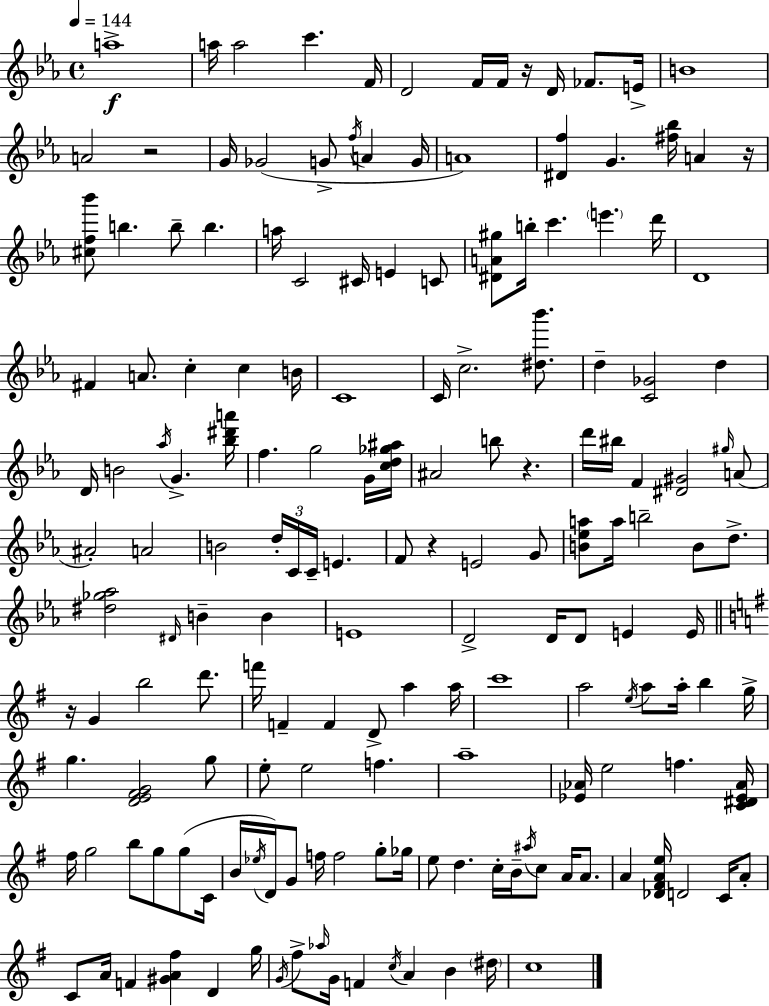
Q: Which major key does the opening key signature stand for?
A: Eb major